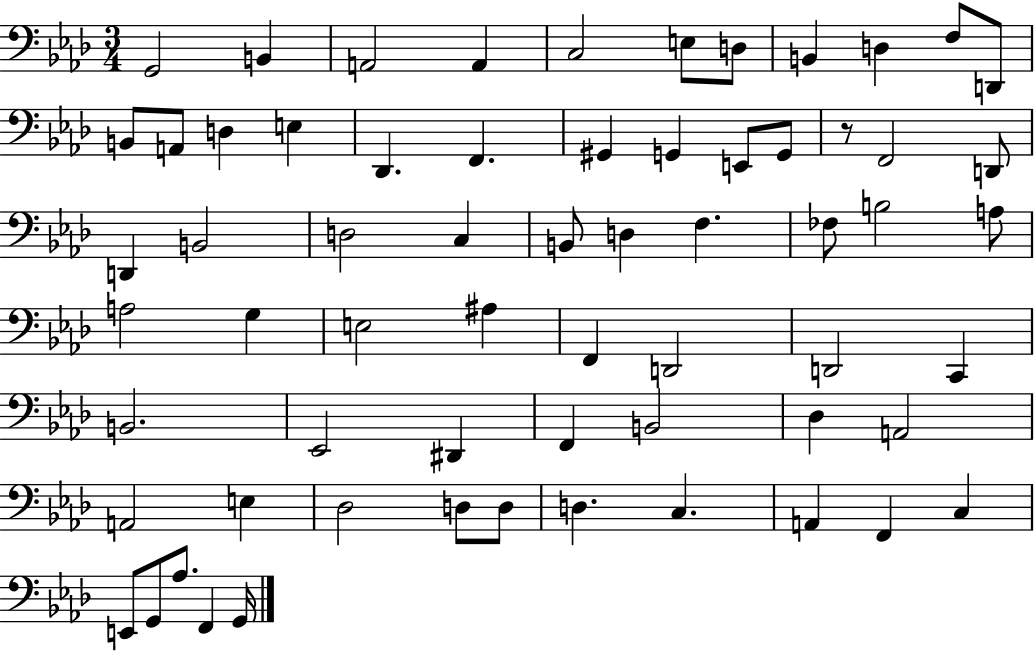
G2/h B2/q A2/h A2/q C3/h E3/e D3/e B2/q D3/q F3/e D2/e B2/e A2/e D3/q E3/q Db2/q. F2/q. G#2/q G2/q E2/e G2/e R/e F2/h D2/e D2/q B2/h D3/h C3/q B2/e D3/q F3/q. Fb3/e B3/h A3/e A3/h G3/q E3/h A#3/q F2/q D2/h D2/h C2/q B2/h. Eb2/h D#2/q F2/q B2/h Db3/q A2/h A2/h E3/q Db3/h D3/e D3/e D3/q. C3/q. A2/q F2/q C3/q E2/e G2/e Ab3/e. F2/q G2/s